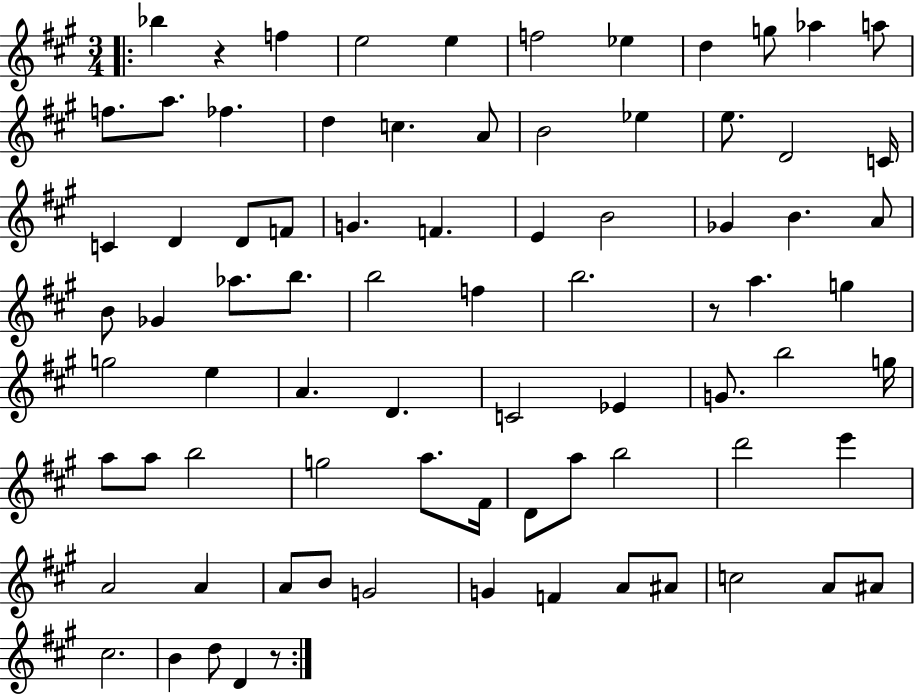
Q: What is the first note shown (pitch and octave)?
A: Bb5